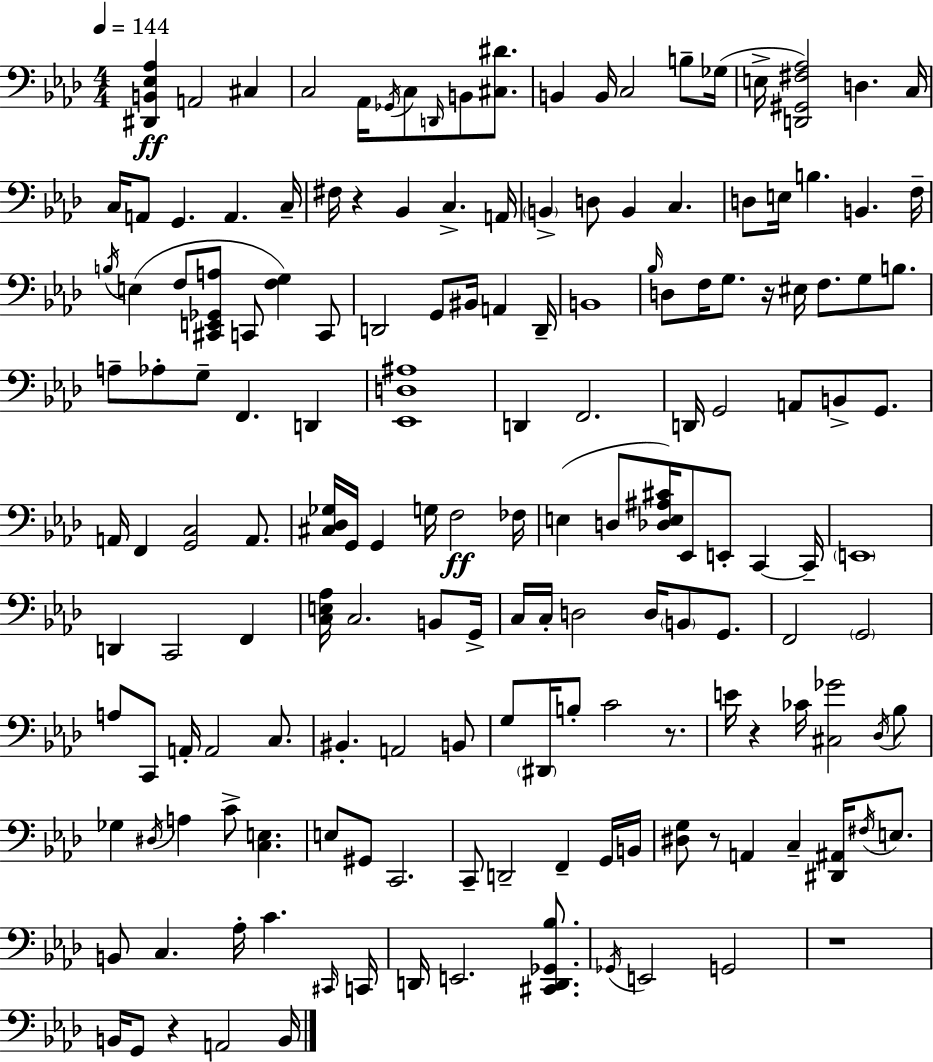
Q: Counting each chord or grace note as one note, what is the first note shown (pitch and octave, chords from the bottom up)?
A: [D#2,B2,Eb3,Ab3]